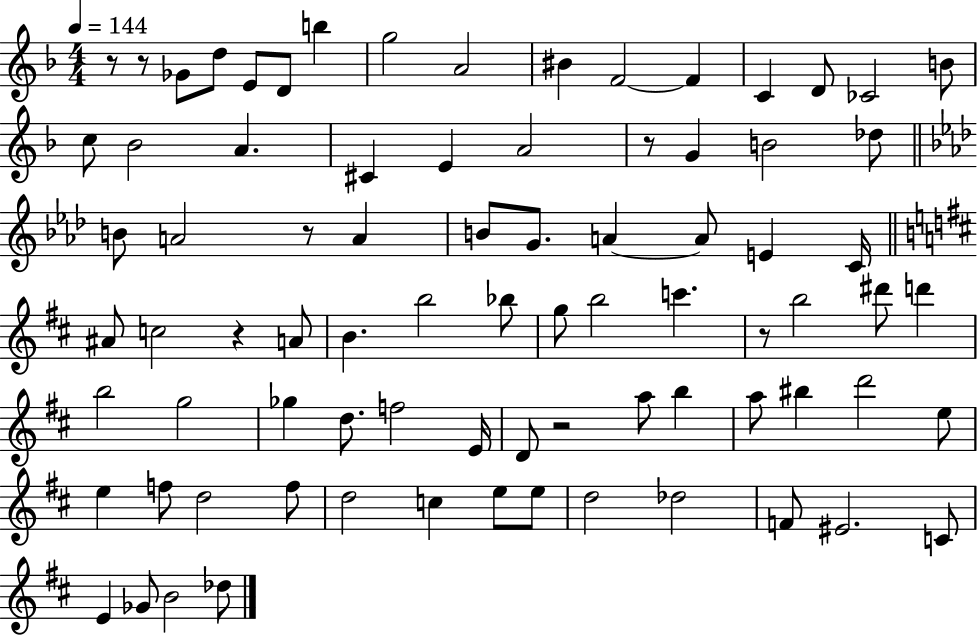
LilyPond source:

{
  \clef treble
  \numericTimeSignature
  \time 4/4
  \key f \major
  \tempo 4 = 144
  r8 r8 ges'8 d''8 e'8 d'8 b''4 | g''2 a'2 | bis'4 f'2~ f'4 | c'4 d'8 ces'2 b'8 | \break c''8 bes'2 a'4. | cis'4 e'4 a'2 | r8 g'4 b'2 des''8 | \bar "||" \break \key f \minor b'8 a'2 r8 a'4 | b'8 g'8. a'4~ a'8 e'4 c'16 | \bar "||" \break \key b \minor ais'8 c''2 r4 a'8 | b'4. b''2 bes''8 | g''8 b''2 c'''4. | r8 b''2 dis'''8 d'''4 | \break b''2 g''2 | ges''4 d''8. f''2 e'16 | d'8 r2 a''8 b''4 | a''8 bis''4 d'''2 e''8 | \break e''4 f''8 d''2 f''8 | d''2 c''4 e''8 e''8 | d''2 des''2 | f'8 eis'2. c'8 | \break e'4 ges'8 b'2 des''8 | \bar "|."
}